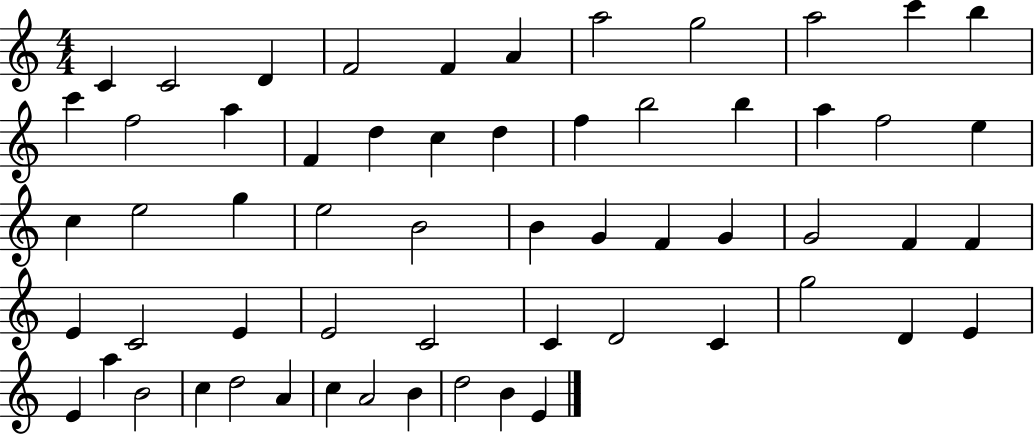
C4/q C4/h D4/q F4/h F4/q A4/q A5/h G5/h A5/h C6/q B5/q C6/q F5/h A5/q F4/q D5/q C5/q D5/q F5/q B5/h B5/q A5/q F5/h E5/q C5/q E5/h G5/q E5/h B4/h B4/q G4/q F4/q G4/q G4/h F4/q F4/q E4/q C4/h E4/q E4/h C4/h C4/q D4/h C4/q G5/h D4/q E4/q E4/q A5/q B4/h C5/q D5/h A4/q C5/q A4/h B4/q D5/h B4/q E4/q